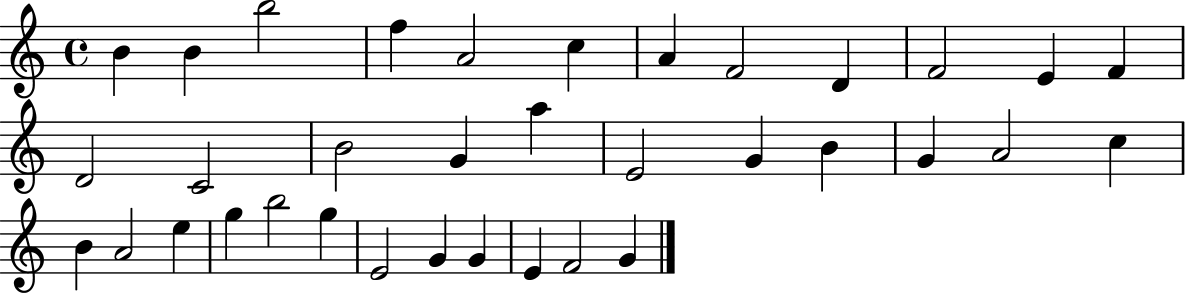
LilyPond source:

{
  \clef treble
  \time 4/4
  \defaultTimeSignature
  \key c \major
  b'4 b'4 b''2 | f''4 a'2 c''4 | a'4 f'2 d'4 | f'2 e'4 f'4 | \break d'2 c'2 | b'2 g'4 a''4 | e'2 g'4 b'4 | g'4 a'2 c''4 | \break b'4 a'2 e''4 | g''4 b''2 g''4 | e'2 g'4 g'4 | e'4 f'2 g'4 | \break \bar "|."
}